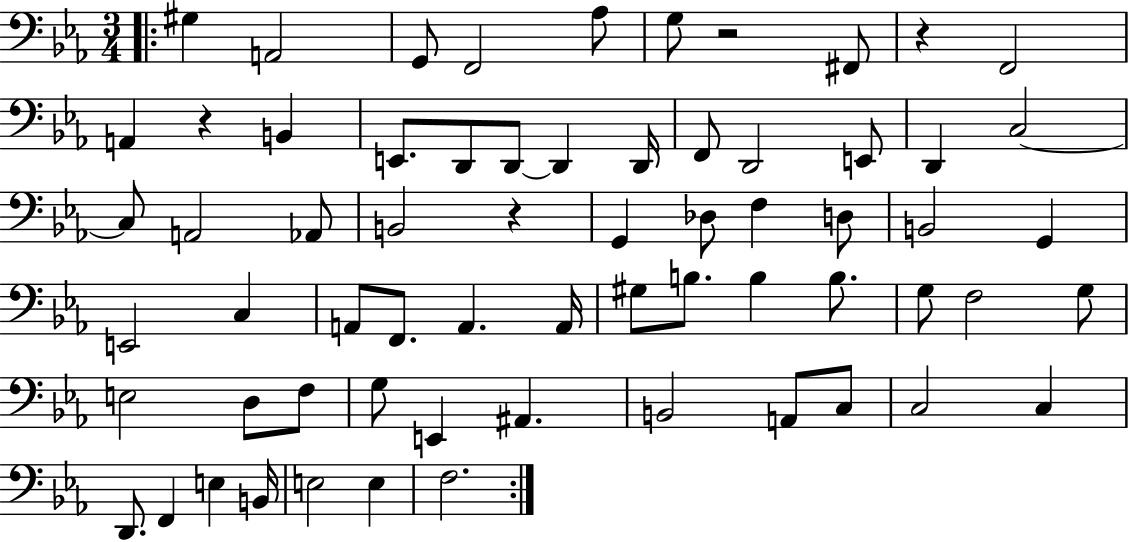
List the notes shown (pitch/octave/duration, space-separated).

G#3/q A2/h G2/e F2/h Ab3/e G3/e R/h F#2/e R/q F2/h A2/q R/q B2/q E2/e. D2/e D2/e D2/q D2/s F2/e D2/h E2/e D2/q C3/h C3/e A2/h Ab2/e B2/h R/q G2/q Db3/e F3/q D3/e B2/h G2/q E2/h C3/q A2/e F2/e. A2/q. A2/s G#3/e B3/e. B3/q B3/e. G3/e F3/h G3/e E3/h D3/e F3/e G3/e E2/q A#2/q. B2/h A2/e C3/e C3/h C3/q D2/e. F2/q E3/q B2/s E3/h E3/q F3/h.